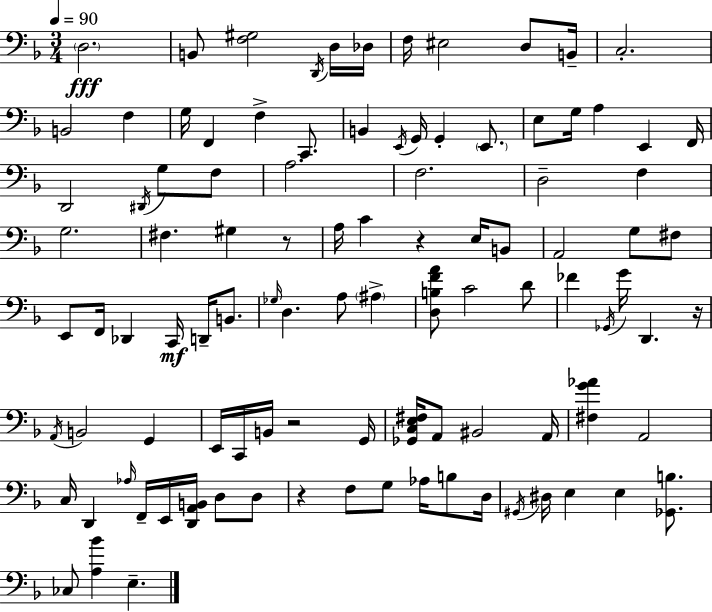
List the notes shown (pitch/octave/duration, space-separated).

D3/h. B2/e [F3,G#3]/h {D2/s} D3/s Db3/s F3/s E#3/h D3/e B2/s C3/h. B2/h F3/q G3/s F2/q F3/q C2/e. B2/q {E2/s} G2/s G2/q E2/e. E3/e G3/s A3/q E2/q F2/s D2/h {D#2/s} G3/e F3/e A3/h. F3/h. D3/h F3/q G3/h. F#3/q. G#3/q R/e A3/s C4/q R/q E3/s B2/e A2/h G3/e F#3/e E2/e F2/s Db2/q C2/s D2/s B2/e. {Gb3/s} D3/q. A3/e A#3/q [D3,B3,F4,A4]/e C4/h D4/e Fb4/q {Gb2/s} G4/s D2/q. R/s {A2/s} B2/h G2/q E2/s C2/s B2/s R/h G2/s [Gb2,C3,E3,F#3]/s A2/e B#2/h A2/s [F#3,G4,Ab4]/q A2/h C3/s D2/q {Ab3/s} F2/s E2/s [D2,A2,B2]/s D3/e D3/e R/q F3/e G3/e Ab3/s B3/e D3/s {G#2/s} D#3/s E3/q E3/q [Gb2,B3]/e. Cb3/e [A3,Bb4]/q E3/q.